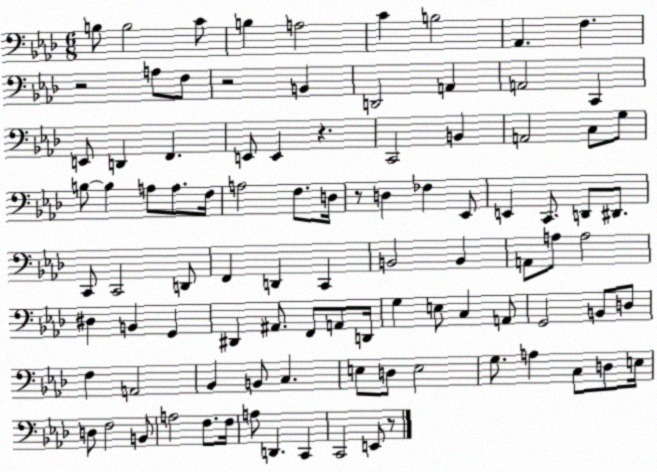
X:1
T:
M:6/8
L:1/8
K:Ab clef=bass
=B, =B,4 C | =B,2 =A,4 | C2 =B,4 | A,,3 F,3 |
z4 =A, F, | z4 =B,,2 | =D,,4 =A,,2 | =A,,4 C,,2 |
=E,, =D,,2 F,,3 | =E,, =E,,2 z3 | C,,4 =B,,2 | =A,,4 C, G, |
=B,- =B,2 =A, =A,3/2 F,/2 | =A,4 F,3/2 =D,/2 | z =D,2 _F,2 E,, | =E,,2 C,,3/2 =D,, ^D,,3/2 |
C,, C,,4 =D,, | F,,2 =D,,2 C,,2 | =B,,4 =B,,2 | =A,, =A, =A,4 |
^D,2 =B,,2 G,,2 | ^D,,2 ^A,,3/2 F,, =A,, =D,,/2 | G,2 =E, C,2 =A,, | G,,4 =B,, =D, |
F,2 =A,,4 | B,,2 =B,, C,3 | =E, =D, =E,4 | G,3/2 =A,2 C, =D, =E,/2 |
=D, F,4 =B,, | =A,4 F,3/2 F,/2 | =A, =D,,3 C,,2 | C,,4 =E,, z |]